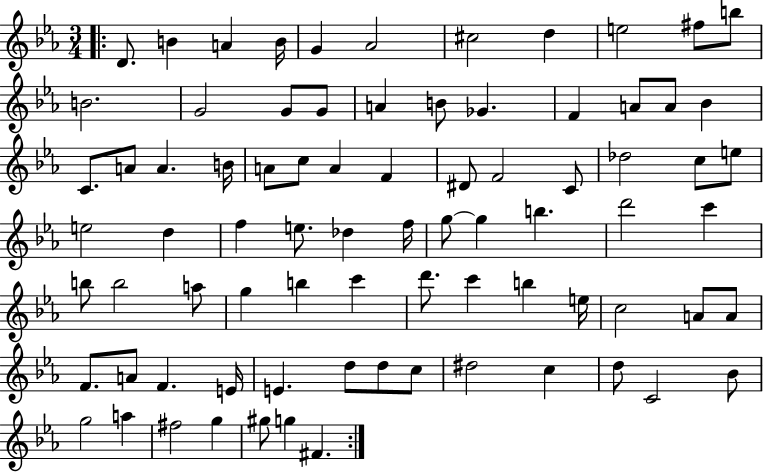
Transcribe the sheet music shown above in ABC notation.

X:1
T:
M:3/4
L:1/8
K:Eb
|: D3/2 =B2 =A2 =B/2 | G2 A4 | ^c4 d2 | =e4 ^f =b |
=B6 | G4 G G | =A2 =B _G3 | F2 =A =A B2 |
C3/2 =A =A3 =B/2 | =A c =A2 F2 | ^D F4 C | _d4 c =e |
=e4 d2 | f2 =e3/2 _d2 f/2 | g- g2 =b3 | d'4 c'2 |
=b =b4 =a | g2 =b2 c'2 | d'3/2 c'2 =b2 =e/2 | c4 =A =A |
F3/2 =A F3 =E/2 | =E3 d d c | ^d4 c2 | d C4 B |
g4 =a2 | ^f4 g2 | ^g =g2 ^F3 :|